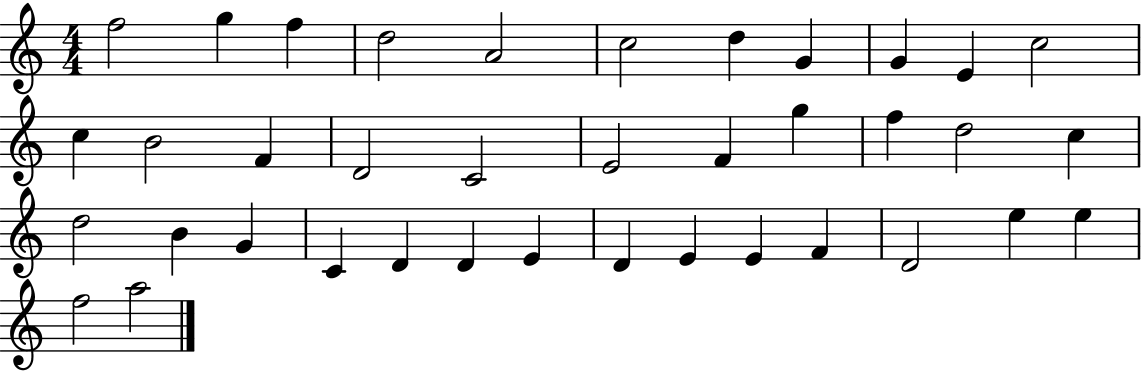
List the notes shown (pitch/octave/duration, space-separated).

F5/h G5/q F5/q D5/h A4/h C5/h D5/q G4/q G4/q E4/q C5/h C5/q B4/h F4/q D4/h C4/h E4/h F4/q G5/q F5/q D5/h C5/q D5/h B4/q G4/q C4/q D4/q D4/q E4/q D4/q E4/q E4/q F4/q D4/h E5/q E5/q F5/h A5/h